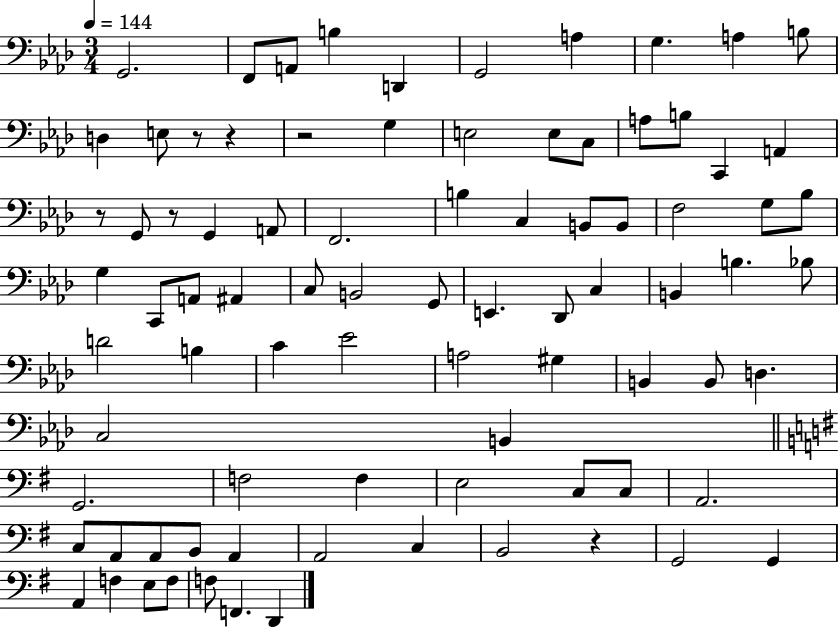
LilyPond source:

{
  \clef bass
  \numericTimeSignature
  \time 3/4
  \key aes \major
  \tempo 4 = 144
  g,2. | f,8 a,8 b4 d,4 | g,2 a4 | g4. a4 b8 | \break d4 e8 r8 r4 | r2 g4 | e2 e8 c8 | a8 b8 c,4 a,4 | \break r8 g,8 r8 g,4 a,8 | f,2. | b4 c4 b,8 b,8 | f2 g8 bes8 | \break g4 c,8 a,8 ais,4 | c8 b,2 g,8 | e,4. des,8 c4 | b,4 b4. bes8 | \break d'2 b4 | c'4 ees'2 | a2 gis4 | b,4 b,8 d4. | \break c2 b,4 | \bar "||" \break \key e \minor g,2. | f2 f4 | e2 c8 c8 | a,2. | \break c8 a,8 a,8 b,8 a,4 | a,2 c4 | b,2 r4 | g,2 g,4 | \break a,4 f4 e8 f8 | f8 f,4. d,4 | \bar "|."
}